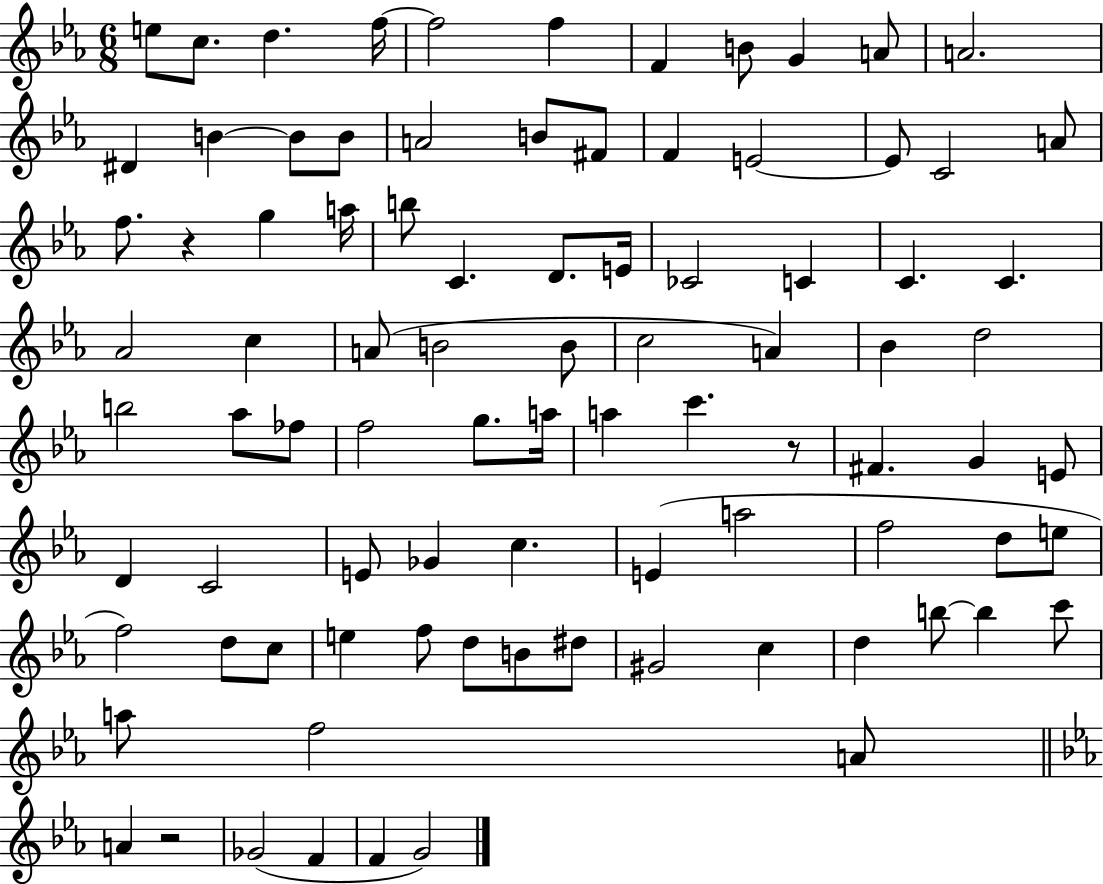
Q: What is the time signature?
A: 6/8